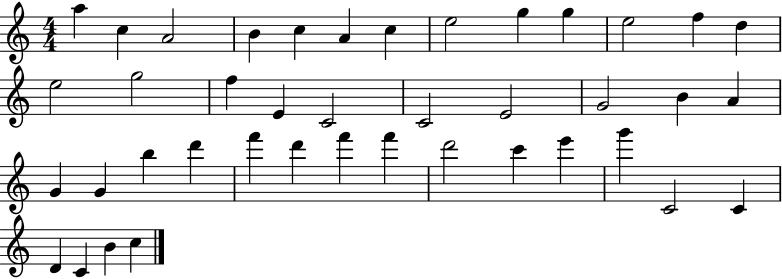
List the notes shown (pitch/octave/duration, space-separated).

A5/q C5/q A4/h B4/q C5/q A4/q C5/q E5/h G5/q G5/q E5/h F5/q D5/q E5/h G5/h F5/q E4/q C4/h C4/h E4/h G4/h B4/q A4/q G4/q G4/q B5/q D6/q F6/q D6/q F6/q F6/q D6/h C6/q E6/q G6/q C4/h C4/q D4/q C4/q B4/q C5/q